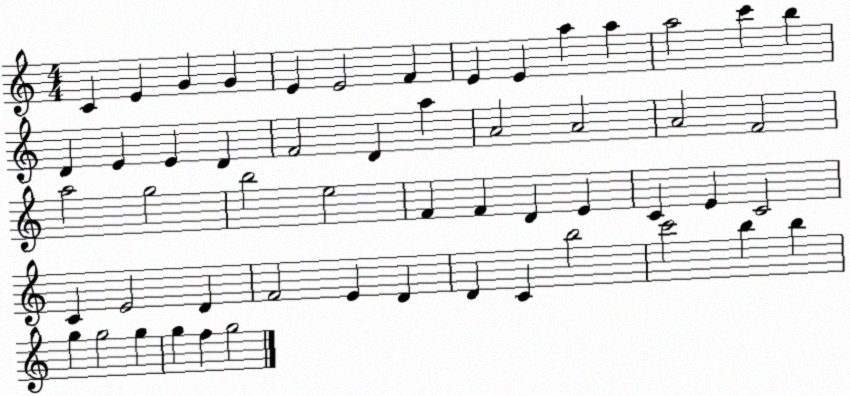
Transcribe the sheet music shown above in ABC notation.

X:1
T:
M:4/4
L:1/8
K:C
C2 E2 G2 G2 | E2 E4 F2 | E2 E2 a2 a2 | a4 c'2 b2 |
D2 E2 E2 D2 | F4 D2 a2 | A4 A4 | A4 F4 |
a4 g4 | b4 e4 | F2 F2 D2 E2 | C2 E2 C4 |
C2 E4 D2 | F4 E2 D2 | D2 C2 b4 | c'4 b2 b2 |
g2 g4 g2 | g2 f2 g4 |]